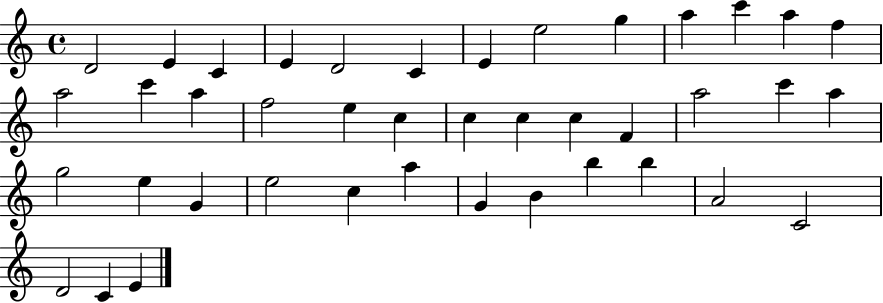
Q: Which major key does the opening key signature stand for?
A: C major